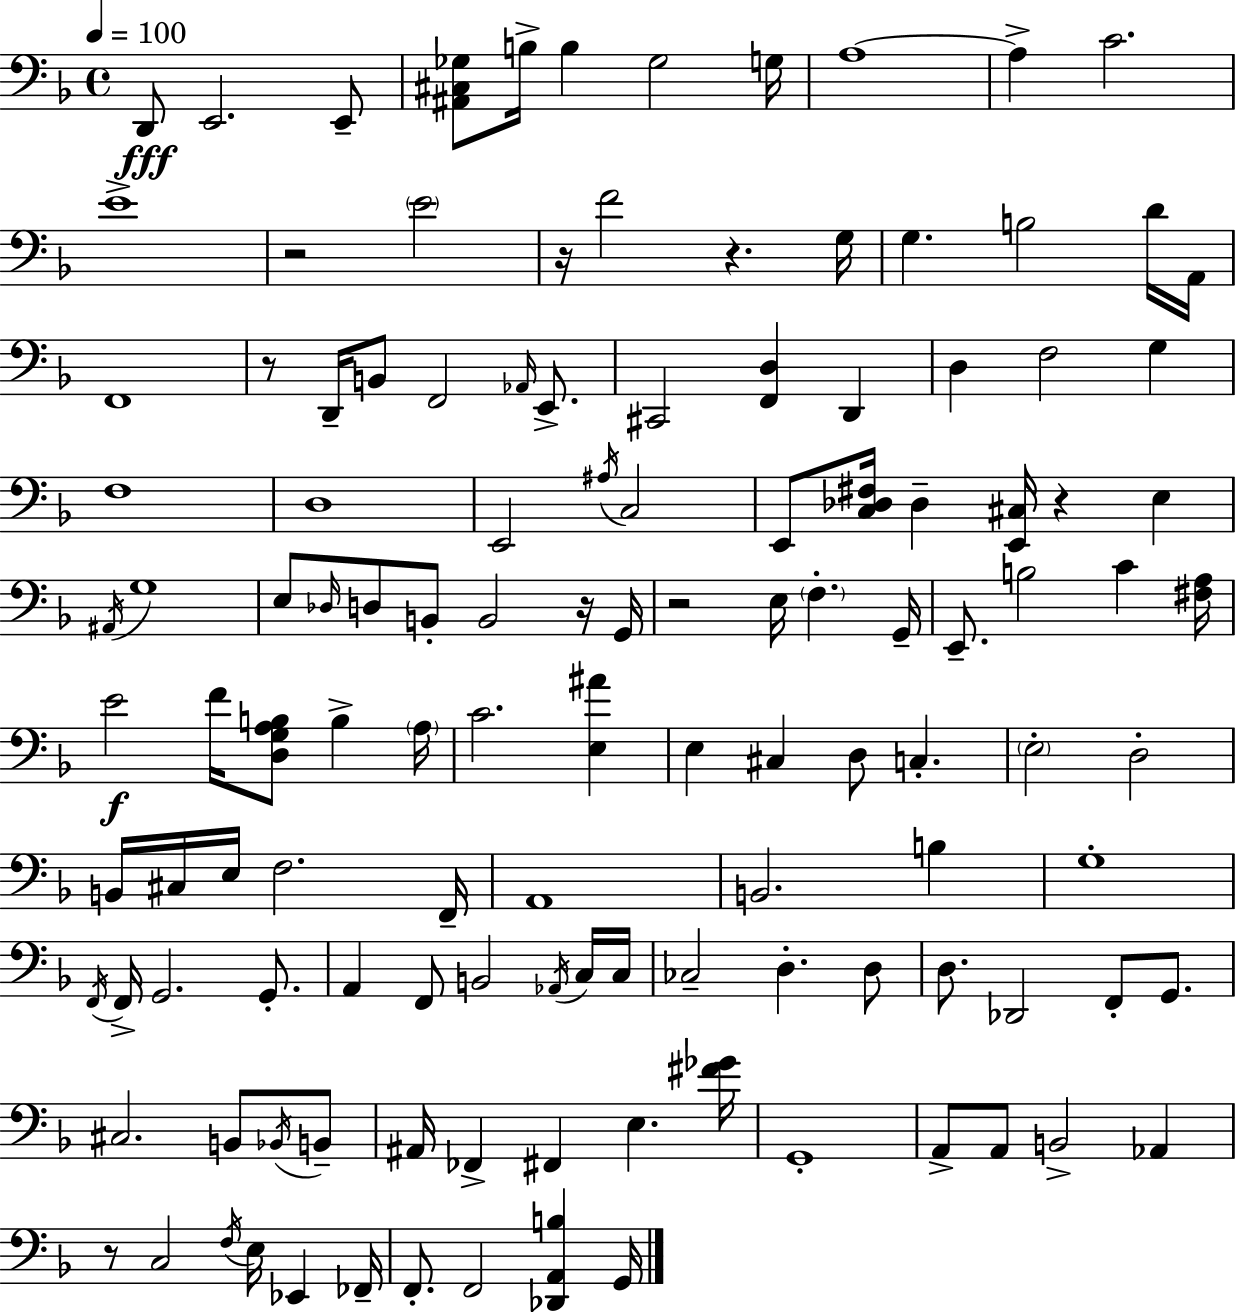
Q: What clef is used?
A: bass